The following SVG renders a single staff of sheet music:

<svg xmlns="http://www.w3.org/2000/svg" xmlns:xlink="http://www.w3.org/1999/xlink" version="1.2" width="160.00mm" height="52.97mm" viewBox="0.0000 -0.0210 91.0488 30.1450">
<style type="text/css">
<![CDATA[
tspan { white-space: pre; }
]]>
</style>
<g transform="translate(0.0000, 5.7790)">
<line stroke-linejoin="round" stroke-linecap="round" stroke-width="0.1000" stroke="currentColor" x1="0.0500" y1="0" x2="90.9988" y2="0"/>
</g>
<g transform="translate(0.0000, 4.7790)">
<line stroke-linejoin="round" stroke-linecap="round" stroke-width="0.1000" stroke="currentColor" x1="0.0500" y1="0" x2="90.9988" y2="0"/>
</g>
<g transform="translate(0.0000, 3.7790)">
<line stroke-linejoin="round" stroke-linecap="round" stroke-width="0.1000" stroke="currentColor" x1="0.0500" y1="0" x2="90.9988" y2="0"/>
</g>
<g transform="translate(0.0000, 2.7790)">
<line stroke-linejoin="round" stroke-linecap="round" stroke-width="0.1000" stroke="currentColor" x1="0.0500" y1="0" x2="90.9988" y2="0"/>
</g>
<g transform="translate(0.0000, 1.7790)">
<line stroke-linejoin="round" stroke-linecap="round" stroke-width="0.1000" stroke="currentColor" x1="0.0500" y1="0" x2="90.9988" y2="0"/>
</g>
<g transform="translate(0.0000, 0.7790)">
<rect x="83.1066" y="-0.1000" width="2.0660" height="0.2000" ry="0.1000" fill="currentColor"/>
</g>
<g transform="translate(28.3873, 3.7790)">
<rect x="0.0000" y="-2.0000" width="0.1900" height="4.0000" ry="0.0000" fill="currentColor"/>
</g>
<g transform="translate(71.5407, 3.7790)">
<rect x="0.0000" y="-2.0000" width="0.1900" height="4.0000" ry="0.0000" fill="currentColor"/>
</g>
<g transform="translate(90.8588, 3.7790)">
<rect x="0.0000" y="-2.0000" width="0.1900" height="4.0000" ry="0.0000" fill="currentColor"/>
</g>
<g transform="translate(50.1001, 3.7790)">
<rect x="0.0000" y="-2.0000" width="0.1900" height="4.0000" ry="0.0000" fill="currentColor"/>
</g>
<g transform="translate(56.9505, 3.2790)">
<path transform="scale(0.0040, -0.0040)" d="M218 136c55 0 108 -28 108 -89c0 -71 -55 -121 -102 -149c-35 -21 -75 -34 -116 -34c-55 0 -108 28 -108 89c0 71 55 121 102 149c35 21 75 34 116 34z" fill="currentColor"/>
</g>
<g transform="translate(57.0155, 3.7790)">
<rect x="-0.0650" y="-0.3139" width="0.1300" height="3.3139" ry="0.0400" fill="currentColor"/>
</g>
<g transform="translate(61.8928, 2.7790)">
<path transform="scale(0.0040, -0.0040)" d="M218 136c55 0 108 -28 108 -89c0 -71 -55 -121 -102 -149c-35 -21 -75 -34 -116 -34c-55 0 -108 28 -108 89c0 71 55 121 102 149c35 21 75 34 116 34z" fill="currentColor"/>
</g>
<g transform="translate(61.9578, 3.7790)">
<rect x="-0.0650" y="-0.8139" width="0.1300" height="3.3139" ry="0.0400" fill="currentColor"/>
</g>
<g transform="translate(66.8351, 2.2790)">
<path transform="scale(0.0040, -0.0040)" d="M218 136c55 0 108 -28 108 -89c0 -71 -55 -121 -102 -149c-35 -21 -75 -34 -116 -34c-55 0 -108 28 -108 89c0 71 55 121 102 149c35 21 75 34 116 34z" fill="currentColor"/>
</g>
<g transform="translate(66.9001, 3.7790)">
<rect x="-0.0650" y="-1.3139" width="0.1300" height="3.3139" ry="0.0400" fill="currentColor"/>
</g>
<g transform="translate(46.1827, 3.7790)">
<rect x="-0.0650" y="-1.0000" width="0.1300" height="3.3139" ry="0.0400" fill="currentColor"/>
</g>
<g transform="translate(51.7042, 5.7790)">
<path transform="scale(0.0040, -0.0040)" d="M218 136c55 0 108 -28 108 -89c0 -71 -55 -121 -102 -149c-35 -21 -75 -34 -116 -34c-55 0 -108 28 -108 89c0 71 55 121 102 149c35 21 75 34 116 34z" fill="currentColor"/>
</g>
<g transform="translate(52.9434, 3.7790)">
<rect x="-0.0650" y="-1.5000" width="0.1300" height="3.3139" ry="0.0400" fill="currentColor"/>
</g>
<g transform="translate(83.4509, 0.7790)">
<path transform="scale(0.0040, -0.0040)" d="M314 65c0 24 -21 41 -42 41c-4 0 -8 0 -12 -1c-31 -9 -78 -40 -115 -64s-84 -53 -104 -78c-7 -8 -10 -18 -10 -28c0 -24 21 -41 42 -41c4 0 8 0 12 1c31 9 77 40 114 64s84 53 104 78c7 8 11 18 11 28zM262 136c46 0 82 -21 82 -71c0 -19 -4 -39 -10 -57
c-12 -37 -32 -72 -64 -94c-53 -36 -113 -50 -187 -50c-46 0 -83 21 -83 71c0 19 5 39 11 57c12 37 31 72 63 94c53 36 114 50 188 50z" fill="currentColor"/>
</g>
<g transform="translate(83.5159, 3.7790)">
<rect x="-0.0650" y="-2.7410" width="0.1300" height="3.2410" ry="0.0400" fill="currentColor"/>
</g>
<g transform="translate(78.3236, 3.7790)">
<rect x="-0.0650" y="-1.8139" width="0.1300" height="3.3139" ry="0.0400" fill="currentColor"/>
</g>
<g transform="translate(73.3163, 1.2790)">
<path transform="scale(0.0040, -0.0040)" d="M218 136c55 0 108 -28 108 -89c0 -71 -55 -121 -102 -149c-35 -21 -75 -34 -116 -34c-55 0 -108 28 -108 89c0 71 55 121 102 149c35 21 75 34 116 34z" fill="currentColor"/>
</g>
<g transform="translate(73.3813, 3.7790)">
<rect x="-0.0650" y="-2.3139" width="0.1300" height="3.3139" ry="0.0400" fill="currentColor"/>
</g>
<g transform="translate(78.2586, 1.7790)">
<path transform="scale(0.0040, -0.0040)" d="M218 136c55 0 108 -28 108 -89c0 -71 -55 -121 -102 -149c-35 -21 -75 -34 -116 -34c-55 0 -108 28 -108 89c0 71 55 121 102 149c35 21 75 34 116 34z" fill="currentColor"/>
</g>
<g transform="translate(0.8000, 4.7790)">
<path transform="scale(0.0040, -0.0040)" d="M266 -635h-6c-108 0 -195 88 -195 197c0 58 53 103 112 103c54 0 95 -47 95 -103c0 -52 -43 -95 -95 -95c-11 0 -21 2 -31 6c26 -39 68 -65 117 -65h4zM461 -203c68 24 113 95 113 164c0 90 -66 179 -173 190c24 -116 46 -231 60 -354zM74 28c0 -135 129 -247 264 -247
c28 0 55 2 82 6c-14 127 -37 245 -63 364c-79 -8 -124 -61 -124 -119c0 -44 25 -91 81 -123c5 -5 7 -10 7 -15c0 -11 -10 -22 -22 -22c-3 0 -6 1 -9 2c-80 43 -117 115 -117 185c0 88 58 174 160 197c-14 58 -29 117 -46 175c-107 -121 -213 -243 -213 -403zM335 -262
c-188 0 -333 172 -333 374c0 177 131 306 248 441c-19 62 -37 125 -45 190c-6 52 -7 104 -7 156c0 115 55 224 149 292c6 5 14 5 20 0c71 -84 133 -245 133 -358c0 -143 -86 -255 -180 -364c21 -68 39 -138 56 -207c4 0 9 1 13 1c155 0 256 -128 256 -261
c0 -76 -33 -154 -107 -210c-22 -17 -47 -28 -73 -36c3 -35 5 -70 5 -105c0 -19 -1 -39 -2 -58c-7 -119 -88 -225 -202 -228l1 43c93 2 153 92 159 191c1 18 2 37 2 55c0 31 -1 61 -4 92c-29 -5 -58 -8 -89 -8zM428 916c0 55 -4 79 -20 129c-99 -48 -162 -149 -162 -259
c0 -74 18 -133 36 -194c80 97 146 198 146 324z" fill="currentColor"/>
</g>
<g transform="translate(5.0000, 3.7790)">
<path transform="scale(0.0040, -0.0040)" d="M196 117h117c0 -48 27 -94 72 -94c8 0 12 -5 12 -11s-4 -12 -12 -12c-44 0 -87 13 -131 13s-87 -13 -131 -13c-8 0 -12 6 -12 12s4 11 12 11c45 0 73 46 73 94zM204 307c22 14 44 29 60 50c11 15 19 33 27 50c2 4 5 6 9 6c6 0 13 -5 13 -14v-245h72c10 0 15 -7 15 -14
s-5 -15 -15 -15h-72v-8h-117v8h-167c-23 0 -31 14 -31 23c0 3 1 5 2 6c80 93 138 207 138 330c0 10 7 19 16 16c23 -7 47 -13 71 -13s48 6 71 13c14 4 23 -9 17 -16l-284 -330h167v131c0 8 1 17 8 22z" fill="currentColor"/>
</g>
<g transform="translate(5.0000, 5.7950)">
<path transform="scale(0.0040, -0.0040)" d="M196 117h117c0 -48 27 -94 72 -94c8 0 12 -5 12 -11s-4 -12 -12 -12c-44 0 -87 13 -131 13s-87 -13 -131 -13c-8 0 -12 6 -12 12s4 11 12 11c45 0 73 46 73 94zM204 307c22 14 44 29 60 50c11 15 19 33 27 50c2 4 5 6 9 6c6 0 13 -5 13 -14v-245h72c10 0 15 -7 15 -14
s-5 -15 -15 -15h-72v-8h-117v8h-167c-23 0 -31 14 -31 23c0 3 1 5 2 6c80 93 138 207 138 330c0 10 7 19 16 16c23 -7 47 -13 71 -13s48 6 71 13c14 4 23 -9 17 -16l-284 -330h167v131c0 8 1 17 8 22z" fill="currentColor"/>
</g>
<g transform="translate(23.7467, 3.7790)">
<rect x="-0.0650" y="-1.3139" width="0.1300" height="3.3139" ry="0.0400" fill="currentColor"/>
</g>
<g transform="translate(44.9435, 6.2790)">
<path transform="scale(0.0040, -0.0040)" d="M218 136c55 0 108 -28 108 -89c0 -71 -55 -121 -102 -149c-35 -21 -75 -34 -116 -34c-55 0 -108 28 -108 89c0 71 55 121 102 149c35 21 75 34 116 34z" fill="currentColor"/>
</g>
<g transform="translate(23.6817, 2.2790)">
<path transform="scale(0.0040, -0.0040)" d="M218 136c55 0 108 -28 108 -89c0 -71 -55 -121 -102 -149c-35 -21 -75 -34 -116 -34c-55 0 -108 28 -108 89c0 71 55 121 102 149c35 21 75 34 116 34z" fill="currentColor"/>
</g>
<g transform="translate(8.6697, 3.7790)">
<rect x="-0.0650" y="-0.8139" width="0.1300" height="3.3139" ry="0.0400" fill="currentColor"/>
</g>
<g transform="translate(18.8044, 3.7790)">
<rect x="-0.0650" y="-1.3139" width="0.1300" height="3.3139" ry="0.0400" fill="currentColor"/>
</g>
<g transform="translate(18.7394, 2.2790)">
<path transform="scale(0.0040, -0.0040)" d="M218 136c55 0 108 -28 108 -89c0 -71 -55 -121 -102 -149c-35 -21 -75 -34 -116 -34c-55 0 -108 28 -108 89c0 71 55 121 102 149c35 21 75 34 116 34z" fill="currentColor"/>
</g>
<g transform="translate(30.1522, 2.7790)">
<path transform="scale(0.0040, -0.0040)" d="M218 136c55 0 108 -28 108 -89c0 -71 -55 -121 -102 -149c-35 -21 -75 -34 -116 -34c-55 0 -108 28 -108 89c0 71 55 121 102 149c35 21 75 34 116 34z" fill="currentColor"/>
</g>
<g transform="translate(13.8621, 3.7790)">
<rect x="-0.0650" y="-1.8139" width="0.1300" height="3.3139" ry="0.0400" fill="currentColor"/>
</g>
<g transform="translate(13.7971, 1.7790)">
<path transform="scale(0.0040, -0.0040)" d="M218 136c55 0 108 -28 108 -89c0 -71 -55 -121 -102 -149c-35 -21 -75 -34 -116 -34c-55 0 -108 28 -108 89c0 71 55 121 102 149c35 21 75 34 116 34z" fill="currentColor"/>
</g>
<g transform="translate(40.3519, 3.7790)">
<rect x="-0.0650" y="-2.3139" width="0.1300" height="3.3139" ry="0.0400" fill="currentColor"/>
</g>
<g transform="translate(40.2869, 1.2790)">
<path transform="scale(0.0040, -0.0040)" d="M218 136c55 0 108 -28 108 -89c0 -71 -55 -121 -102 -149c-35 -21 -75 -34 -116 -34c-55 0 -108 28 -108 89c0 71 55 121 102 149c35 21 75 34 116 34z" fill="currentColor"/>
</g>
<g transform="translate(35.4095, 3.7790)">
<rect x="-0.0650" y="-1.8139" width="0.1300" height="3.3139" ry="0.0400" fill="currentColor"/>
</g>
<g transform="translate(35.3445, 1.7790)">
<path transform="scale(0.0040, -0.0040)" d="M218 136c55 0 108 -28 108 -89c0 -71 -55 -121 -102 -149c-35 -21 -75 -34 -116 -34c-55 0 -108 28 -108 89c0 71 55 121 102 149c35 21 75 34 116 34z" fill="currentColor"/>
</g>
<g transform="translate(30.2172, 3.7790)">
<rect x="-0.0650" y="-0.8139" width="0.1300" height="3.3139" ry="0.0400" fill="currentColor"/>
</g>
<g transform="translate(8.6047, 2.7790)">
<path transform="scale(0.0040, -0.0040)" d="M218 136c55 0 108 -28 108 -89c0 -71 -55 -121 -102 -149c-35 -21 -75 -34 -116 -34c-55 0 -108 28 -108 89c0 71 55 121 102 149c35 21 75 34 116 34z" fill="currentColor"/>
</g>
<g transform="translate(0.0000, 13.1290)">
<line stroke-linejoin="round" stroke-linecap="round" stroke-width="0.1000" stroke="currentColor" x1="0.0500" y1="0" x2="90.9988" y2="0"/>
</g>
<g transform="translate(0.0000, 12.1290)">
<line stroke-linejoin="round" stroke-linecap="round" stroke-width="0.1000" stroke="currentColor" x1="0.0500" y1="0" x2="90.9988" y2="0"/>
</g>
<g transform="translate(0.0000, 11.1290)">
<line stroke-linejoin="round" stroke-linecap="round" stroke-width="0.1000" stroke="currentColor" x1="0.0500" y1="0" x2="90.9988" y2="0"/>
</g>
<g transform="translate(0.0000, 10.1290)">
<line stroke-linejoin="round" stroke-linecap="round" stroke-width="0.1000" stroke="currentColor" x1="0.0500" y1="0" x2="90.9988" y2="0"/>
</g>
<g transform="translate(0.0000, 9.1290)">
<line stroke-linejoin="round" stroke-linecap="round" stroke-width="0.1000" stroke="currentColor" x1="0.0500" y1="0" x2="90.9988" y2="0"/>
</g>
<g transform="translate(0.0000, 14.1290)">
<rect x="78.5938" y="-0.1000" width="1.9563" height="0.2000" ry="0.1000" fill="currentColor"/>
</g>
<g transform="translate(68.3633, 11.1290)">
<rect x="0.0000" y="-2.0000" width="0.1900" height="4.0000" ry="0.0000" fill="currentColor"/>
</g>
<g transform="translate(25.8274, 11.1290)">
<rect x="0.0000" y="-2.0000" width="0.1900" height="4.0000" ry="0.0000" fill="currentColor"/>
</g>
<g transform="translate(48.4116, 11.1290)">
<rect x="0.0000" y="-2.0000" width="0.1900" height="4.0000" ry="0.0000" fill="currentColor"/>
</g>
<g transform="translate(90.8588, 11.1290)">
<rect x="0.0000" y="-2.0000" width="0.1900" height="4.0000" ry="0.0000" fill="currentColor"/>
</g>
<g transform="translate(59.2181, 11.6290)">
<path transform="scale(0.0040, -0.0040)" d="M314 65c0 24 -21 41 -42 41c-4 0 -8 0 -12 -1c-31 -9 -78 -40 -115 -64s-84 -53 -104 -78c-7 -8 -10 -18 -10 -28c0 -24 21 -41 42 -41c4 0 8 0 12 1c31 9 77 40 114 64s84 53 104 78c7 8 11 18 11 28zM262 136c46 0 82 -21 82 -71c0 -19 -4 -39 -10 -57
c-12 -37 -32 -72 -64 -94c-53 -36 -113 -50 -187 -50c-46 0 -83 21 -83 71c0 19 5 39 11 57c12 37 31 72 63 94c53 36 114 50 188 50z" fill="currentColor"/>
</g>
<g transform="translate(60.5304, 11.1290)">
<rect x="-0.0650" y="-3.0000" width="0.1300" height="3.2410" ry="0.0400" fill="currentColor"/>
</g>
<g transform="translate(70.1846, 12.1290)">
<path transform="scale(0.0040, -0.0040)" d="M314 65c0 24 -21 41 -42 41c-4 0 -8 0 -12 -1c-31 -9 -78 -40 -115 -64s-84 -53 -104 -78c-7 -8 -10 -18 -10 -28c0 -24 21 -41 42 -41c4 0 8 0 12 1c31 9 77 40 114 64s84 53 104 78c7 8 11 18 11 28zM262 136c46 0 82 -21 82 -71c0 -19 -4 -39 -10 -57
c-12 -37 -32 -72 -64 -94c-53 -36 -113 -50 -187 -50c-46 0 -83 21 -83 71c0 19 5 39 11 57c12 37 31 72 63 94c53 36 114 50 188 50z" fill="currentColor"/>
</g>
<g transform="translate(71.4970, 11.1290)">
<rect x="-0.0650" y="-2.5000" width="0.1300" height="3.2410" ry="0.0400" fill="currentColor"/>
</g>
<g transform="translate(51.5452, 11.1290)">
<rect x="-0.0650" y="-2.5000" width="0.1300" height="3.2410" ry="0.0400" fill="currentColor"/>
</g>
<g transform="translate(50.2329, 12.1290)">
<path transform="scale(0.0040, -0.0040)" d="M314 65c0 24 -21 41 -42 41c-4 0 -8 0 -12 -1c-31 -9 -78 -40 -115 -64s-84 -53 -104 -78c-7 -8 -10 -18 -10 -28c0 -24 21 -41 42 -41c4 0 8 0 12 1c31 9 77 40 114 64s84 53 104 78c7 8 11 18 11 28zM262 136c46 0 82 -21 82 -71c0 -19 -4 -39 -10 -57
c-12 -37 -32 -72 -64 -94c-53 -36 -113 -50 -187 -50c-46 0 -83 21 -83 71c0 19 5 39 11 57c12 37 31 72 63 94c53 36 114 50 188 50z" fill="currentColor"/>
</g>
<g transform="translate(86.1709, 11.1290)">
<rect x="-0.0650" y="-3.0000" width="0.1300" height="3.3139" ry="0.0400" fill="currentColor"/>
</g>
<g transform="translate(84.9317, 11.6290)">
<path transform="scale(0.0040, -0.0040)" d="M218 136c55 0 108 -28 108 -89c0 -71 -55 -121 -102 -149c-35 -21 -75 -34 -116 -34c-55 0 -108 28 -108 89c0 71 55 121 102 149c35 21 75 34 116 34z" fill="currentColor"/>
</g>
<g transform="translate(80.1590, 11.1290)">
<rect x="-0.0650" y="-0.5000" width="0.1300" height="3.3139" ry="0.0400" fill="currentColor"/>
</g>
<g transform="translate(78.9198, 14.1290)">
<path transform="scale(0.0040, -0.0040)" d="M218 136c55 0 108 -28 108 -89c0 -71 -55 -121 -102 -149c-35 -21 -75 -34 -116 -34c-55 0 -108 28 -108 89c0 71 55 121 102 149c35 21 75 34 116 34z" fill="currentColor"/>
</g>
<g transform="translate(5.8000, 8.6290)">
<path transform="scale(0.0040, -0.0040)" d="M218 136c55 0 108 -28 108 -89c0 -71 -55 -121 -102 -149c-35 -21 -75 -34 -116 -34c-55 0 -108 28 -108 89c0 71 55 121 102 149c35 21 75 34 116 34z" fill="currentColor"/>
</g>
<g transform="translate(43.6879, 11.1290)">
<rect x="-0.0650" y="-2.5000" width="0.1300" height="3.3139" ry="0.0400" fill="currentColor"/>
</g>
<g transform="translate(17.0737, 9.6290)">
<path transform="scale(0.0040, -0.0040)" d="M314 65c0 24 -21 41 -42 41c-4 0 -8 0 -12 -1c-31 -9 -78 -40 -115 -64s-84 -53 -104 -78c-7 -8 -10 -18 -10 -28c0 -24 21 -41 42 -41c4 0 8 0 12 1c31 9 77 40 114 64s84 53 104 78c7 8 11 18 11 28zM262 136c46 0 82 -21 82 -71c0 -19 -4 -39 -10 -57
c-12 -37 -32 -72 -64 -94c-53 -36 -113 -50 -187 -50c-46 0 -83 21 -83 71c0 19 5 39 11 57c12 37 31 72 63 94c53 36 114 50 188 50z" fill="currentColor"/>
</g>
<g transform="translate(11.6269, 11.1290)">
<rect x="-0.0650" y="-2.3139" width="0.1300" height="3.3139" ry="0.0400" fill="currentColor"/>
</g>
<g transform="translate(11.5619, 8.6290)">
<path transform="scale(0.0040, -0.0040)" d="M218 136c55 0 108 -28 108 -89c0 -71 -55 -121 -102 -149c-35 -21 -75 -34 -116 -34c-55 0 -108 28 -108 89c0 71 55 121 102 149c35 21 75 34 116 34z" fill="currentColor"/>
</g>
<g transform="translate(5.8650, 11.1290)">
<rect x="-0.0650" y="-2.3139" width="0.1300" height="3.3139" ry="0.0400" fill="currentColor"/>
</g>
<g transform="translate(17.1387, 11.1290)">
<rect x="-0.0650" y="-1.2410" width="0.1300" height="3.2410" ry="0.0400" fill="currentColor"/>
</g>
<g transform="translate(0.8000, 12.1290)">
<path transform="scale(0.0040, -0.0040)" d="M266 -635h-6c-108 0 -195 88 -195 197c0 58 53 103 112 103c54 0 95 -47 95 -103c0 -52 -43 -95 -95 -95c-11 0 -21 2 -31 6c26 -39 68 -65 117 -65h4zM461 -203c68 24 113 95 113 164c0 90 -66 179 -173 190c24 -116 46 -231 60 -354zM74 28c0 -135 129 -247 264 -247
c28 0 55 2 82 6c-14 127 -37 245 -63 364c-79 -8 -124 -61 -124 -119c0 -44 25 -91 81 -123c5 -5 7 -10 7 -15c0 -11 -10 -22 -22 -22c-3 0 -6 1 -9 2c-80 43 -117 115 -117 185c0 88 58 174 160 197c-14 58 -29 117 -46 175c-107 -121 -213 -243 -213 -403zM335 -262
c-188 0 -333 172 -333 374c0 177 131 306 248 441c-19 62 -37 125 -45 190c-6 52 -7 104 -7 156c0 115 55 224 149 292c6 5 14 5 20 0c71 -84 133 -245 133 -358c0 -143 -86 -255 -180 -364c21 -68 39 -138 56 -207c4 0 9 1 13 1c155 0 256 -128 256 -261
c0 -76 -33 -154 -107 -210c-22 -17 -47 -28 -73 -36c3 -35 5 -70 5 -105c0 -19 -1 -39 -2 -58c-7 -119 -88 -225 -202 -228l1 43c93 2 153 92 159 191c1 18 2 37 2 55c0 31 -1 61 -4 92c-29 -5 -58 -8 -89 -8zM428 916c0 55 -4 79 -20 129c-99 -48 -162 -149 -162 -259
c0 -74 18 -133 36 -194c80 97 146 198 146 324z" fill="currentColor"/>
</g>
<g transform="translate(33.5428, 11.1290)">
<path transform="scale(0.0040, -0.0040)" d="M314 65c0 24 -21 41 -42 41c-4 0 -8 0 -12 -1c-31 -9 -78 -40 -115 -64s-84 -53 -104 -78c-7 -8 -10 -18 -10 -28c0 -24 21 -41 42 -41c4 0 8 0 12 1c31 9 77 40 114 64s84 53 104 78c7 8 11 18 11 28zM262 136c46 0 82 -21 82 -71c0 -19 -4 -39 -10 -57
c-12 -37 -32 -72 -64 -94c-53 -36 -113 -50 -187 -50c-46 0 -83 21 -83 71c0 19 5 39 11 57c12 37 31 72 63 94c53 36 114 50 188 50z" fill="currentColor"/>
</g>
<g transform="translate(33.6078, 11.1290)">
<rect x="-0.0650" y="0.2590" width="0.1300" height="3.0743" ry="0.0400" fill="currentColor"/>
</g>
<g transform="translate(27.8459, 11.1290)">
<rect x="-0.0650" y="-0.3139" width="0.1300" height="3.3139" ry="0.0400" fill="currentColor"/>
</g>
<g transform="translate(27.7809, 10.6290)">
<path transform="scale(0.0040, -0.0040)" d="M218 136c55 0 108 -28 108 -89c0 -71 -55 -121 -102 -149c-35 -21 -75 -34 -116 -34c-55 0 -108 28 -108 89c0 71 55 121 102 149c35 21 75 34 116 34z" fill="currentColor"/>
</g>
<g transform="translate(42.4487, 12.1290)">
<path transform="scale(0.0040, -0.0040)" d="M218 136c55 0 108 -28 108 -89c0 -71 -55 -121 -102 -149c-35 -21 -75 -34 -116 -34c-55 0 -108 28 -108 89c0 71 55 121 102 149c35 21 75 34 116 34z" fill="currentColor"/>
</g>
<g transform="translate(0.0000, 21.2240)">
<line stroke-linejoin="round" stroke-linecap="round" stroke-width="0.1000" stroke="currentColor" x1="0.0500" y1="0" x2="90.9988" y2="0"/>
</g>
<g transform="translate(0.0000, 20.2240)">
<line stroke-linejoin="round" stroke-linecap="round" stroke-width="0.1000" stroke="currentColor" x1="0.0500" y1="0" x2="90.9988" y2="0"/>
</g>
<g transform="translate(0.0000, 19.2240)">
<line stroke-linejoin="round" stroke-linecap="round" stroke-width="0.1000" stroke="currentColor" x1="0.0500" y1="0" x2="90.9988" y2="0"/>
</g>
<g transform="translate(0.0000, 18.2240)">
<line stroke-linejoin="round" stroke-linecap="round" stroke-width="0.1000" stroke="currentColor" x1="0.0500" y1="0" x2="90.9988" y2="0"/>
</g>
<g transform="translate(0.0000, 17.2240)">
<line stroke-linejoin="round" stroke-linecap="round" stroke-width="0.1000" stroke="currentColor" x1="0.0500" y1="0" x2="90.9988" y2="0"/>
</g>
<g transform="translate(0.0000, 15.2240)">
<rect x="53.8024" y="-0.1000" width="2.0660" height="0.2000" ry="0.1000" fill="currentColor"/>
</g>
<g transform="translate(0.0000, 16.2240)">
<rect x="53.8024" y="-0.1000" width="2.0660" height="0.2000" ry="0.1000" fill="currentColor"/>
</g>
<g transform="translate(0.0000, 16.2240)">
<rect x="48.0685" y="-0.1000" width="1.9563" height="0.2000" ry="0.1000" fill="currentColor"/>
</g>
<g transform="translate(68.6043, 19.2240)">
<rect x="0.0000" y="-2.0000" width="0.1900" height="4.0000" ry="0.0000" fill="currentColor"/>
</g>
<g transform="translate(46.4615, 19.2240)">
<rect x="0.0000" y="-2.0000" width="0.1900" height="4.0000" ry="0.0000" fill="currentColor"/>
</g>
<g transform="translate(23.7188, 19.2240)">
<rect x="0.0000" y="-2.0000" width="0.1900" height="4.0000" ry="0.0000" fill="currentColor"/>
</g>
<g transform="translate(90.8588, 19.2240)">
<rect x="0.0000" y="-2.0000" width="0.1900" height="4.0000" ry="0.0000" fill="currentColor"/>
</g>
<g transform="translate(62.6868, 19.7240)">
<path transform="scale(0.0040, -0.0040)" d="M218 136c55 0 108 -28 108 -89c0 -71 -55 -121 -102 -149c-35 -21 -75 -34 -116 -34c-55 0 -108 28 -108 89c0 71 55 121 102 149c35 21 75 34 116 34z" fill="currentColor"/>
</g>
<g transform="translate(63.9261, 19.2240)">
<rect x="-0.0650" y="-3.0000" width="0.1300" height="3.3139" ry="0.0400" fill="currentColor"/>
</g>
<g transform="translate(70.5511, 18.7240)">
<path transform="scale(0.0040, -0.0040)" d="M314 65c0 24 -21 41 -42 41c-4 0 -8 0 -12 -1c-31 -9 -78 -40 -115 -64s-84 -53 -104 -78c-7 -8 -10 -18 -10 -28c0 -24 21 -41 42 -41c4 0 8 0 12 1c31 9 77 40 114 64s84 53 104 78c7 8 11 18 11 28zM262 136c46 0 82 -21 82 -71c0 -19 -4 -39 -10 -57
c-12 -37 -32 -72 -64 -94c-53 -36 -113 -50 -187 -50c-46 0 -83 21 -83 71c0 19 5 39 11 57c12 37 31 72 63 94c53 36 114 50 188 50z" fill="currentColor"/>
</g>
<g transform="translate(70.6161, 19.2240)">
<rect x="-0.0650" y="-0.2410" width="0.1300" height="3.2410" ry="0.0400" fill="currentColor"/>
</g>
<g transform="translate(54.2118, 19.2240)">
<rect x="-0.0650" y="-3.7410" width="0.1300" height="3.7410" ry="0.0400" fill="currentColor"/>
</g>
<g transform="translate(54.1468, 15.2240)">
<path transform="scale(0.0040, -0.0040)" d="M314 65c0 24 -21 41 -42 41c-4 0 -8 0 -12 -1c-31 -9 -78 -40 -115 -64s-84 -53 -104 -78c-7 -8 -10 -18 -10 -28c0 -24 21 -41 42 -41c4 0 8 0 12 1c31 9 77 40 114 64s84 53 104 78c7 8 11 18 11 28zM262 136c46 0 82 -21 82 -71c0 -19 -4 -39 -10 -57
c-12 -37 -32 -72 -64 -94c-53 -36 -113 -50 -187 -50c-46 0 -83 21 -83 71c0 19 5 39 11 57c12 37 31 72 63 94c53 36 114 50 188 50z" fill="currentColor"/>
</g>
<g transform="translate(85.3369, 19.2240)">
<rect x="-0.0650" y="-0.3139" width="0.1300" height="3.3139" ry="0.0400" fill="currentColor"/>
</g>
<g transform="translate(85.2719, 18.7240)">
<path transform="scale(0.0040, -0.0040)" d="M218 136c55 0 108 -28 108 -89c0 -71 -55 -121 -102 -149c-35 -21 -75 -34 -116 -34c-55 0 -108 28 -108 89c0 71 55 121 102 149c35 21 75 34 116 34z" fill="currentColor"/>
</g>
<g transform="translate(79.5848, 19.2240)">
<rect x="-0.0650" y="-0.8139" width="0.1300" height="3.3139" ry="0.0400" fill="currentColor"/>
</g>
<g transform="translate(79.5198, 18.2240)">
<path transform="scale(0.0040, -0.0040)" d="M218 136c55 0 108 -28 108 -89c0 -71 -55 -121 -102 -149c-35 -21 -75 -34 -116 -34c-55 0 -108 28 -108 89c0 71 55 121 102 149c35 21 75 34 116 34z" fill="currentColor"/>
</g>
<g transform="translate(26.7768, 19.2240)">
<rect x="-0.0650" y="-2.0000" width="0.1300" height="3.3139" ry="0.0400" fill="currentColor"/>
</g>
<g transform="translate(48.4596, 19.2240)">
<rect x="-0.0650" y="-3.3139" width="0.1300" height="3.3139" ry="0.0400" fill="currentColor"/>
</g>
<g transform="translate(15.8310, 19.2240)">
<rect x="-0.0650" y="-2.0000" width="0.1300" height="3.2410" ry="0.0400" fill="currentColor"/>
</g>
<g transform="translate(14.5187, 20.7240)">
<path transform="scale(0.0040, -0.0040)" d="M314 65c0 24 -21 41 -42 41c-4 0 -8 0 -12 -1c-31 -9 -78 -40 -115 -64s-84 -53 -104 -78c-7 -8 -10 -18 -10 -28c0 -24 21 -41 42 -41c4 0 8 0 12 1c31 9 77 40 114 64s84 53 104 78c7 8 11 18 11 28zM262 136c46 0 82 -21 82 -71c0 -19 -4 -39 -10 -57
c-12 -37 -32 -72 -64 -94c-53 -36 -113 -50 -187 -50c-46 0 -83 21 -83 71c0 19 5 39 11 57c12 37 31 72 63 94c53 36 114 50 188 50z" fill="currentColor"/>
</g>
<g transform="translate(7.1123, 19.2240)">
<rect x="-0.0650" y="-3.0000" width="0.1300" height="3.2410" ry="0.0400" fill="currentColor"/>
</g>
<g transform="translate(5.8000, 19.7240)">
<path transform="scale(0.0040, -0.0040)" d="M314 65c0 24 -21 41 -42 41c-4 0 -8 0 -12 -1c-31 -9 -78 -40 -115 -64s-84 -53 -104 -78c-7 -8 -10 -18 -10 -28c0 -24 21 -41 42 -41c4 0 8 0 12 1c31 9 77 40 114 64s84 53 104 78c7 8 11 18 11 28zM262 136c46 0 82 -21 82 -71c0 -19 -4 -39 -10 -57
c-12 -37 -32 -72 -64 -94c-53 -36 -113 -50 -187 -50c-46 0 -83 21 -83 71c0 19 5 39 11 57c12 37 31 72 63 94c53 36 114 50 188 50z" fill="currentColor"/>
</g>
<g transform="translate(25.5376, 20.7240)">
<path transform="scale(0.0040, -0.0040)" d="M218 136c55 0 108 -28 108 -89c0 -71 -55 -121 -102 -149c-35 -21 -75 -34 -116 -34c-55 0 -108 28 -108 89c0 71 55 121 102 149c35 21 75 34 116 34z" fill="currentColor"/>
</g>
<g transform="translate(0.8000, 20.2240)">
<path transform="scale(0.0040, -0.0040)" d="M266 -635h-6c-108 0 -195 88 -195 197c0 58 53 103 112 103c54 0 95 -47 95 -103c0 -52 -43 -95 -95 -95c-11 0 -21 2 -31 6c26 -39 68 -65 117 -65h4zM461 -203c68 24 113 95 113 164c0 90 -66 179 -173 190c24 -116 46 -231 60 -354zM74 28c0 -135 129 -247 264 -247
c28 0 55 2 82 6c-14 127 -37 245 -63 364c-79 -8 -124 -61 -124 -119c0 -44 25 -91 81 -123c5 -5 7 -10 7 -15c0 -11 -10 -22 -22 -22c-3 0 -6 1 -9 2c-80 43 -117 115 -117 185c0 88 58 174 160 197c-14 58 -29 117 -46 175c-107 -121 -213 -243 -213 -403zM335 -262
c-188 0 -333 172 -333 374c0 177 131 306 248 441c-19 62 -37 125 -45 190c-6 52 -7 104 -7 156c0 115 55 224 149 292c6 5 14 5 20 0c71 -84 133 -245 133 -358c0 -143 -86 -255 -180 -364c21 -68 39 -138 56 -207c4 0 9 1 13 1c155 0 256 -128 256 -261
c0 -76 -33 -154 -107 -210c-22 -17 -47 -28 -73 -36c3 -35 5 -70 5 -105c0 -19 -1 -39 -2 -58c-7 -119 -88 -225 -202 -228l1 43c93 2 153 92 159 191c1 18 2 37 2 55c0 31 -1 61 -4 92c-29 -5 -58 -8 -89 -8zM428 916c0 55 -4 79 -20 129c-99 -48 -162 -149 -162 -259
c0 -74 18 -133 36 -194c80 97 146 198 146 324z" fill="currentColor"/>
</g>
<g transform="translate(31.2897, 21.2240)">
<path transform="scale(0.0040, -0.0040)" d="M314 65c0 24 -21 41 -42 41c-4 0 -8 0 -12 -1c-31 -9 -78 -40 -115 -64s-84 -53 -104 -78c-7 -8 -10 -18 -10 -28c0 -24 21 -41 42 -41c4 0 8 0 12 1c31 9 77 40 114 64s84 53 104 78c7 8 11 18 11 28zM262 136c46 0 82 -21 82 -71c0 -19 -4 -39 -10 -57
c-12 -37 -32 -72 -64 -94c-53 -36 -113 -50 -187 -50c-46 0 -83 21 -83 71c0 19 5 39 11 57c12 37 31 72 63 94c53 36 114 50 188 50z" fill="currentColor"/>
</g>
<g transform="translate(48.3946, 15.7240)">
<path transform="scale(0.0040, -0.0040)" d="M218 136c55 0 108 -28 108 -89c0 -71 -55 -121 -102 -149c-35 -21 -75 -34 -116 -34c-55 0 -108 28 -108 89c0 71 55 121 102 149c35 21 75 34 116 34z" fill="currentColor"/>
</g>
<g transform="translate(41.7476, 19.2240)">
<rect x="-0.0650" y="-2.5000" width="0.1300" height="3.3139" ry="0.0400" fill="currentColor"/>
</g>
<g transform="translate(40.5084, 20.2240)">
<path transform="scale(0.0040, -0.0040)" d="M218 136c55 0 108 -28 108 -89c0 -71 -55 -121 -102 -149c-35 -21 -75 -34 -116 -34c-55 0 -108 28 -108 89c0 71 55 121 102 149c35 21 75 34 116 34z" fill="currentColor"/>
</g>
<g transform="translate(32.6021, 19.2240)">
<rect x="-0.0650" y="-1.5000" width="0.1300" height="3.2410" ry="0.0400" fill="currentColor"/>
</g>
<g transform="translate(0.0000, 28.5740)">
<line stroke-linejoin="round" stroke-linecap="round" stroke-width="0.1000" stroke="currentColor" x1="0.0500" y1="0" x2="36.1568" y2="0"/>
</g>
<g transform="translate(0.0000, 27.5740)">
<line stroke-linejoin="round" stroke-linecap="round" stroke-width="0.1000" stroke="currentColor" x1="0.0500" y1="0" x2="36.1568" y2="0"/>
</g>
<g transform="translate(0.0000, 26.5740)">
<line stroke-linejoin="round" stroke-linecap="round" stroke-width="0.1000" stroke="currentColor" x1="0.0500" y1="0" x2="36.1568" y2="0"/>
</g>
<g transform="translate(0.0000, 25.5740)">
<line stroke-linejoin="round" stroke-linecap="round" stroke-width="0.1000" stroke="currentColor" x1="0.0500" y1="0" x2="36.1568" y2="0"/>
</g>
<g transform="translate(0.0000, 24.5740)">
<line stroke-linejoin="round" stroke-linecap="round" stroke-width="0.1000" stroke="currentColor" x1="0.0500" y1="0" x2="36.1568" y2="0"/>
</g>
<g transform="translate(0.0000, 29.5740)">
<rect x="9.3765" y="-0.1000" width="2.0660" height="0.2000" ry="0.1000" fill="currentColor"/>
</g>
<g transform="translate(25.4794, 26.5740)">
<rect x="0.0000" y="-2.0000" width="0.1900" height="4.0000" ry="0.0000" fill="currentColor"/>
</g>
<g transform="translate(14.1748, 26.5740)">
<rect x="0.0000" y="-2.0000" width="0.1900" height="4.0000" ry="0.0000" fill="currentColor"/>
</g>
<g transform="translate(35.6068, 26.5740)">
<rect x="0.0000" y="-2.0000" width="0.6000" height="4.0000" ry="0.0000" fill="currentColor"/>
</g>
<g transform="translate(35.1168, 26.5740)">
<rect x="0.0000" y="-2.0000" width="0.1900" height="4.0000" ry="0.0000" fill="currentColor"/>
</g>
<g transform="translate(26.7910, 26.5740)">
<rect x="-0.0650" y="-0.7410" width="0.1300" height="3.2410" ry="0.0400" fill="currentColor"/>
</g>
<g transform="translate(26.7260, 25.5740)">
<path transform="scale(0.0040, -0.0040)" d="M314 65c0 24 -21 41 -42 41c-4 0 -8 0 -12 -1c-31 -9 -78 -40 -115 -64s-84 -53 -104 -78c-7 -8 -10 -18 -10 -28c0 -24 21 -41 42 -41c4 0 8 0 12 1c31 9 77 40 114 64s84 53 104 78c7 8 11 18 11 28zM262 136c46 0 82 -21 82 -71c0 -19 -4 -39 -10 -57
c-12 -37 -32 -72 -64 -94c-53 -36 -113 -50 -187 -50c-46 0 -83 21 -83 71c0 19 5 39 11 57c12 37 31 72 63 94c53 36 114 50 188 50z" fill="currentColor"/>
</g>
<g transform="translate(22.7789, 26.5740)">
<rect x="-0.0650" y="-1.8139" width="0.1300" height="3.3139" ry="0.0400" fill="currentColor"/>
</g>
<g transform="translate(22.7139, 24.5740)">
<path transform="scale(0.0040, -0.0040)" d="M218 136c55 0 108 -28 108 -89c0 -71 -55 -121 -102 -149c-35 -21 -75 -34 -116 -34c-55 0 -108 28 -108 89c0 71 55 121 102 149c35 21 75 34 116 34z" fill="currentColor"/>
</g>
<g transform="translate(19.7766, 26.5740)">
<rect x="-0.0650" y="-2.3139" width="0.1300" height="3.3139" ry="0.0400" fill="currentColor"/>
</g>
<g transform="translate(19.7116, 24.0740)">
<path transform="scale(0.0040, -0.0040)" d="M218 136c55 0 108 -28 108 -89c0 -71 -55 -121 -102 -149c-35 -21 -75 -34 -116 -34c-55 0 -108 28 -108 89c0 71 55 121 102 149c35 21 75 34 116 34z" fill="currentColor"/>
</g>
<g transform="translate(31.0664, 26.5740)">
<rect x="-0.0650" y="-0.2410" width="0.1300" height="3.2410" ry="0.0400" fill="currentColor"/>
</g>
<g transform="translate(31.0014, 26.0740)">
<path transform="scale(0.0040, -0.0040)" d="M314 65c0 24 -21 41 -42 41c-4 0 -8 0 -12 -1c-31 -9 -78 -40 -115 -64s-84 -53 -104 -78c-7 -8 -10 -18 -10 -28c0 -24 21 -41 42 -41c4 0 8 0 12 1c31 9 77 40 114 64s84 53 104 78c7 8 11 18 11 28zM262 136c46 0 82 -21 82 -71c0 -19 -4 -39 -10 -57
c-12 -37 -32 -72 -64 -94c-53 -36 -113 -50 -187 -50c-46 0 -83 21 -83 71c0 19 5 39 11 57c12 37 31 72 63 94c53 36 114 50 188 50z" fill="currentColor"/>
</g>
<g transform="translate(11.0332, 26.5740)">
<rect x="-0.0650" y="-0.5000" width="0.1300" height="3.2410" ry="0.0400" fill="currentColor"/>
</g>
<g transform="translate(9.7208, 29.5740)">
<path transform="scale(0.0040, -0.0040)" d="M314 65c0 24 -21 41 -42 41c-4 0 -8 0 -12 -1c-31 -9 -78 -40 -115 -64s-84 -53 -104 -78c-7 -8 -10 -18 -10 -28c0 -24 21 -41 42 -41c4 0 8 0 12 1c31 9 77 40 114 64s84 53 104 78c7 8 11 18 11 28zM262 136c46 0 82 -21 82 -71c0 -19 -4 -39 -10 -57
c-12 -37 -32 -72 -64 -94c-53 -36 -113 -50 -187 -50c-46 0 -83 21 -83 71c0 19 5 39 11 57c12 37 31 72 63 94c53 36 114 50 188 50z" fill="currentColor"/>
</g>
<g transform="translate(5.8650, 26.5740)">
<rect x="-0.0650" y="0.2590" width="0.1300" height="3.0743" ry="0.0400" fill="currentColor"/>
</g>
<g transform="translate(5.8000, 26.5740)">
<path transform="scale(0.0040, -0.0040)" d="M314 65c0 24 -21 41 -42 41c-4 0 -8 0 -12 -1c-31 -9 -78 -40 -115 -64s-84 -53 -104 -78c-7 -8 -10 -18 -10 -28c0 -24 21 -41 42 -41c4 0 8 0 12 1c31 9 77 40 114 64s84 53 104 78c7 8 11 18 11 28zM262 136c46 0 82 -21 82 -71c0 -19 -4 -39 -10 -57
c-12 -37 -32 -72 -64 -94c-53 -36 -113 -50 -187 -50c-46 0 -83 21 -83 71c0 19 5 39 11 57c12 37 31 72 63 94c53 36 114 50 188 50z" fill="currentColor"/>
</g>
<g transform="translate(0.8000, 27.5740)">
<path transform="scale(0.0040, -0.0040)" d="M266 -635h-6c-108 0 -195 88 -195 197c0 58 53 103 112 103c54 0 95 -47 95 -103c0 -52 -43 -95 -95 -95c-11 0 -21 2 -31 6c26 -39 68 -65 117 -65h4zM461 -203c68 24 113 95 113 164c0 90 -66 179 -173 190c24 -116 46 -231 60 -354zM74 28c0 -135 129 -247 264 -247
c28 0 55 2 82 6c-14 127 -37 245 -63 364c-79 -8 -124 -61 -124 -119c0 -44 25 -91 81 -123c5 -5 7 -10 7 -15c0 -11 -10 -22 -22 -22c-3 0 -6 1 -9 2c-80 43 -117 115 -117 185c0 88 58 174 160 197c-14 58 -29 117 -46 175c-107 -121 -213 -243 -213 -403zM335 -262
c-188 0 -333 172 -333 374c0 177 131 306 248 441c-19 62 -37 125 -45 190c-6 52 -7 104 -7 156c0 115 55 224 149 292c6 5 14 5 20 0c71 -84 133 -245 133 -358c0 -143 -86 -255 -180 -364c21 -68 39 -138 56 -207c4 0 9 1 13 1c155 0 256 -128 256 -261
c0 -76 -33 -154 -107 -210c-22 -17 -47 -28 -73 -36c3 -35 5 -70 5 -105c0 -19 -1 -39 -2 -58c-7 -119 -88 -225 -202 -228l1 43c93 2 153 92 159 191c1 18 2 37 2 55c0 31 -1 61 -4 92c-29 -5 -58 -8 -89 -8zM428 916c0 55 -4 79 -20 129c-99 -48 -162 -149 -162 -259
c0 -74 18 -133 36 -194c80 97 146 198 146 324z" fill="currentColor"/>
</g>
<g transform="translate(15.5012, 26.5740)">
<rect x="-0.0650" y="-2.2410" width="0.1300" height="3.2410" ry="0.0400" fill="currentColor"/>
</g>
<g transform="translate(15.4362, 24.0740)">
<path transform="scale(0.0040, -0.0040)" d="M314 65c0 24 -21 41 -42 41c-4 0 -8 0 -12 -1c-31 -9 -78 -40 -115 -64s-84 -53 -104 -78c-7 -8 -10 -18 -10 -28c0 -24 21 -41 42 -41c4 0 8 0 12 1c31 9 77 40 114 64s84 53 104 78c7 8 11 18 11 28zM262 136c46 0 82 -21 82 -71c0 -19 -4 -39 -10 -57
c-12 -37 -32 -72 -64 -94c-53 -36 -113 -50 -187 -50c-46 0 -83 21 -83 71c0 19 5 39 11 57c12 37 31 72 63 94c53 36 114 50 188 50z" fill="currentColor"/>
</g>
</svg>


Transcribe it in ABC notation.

X:1
T:
M:4/4
L:1/8
K:C
d2 f2 e2 e2 | d2 f2 g2 D2 | E2 c2 d2 e2 | g2 f2 a4 |
g2 g2 e4 | c2 B4 G2 | G4 A4 | G4 C2 A2 |
A4 F4 | F2 E4 G2 | b2 c'4 A2 | c4 d2 c2 |
B4 C4 | g4 g2 f2 | d4 c4 |]